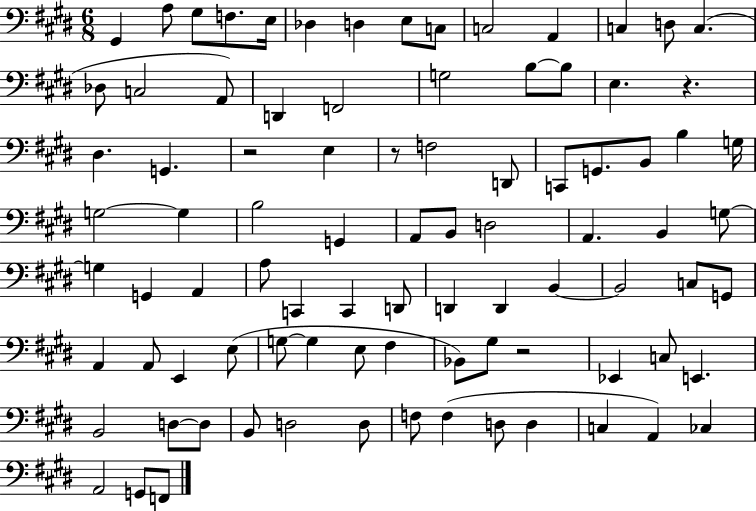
{
  \clef bass
  \numericTimeSignature
  \time 6/8
  \key e \major
  gis,4 a8 gis8 f8. e16 | des4 d4 e8 c8 | c2 a,4 | c4 d8 c4.( | \break des8 c2 a,8) | d,4 f,2 | g2 b8~ b8 | e4. r4. | \break dis4. g,4. | r2 e4 | r8 f2 d,8 | c,8 g,8. b,8 b4 g16 | \break g2~ g4 | b2 g,4 | a,8 b,8 d2 | a,4. b,4 g8~ | \break g4 g,4 a,4 | a8 c,4 c,4 d,8 | d,4 d,4 b,4~ | b,2 c8 g,8 | \break a,4 a,8 e,4 e8( | g8~ g4 e8 fis4 | bes,8) gis8 r2 | ees,4 c8 e,4. | \break b,2 d8~ d8 | b,8 d2 d8 | f8 f4( d8 d4 | c4 a,4) ces4 | \break a,2 g,8 f,8 | \bar "|."
}